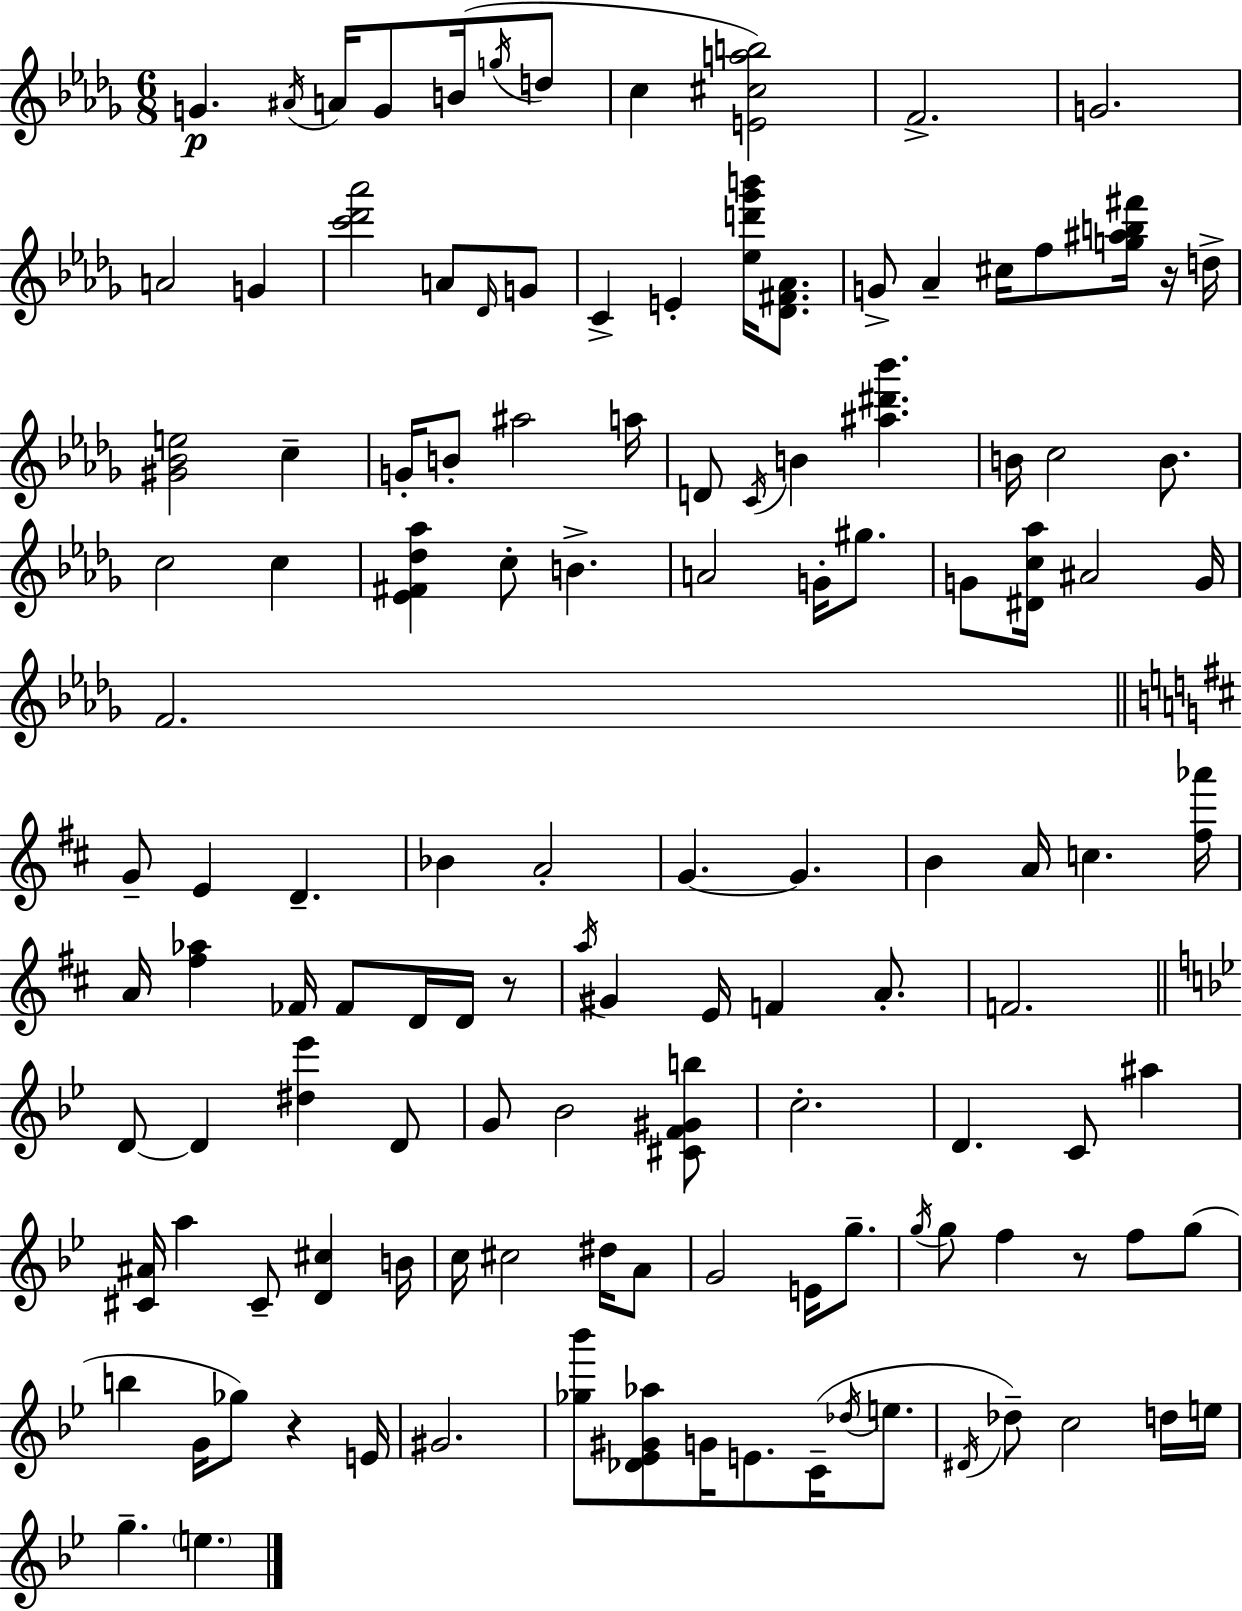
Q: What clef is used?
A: treble